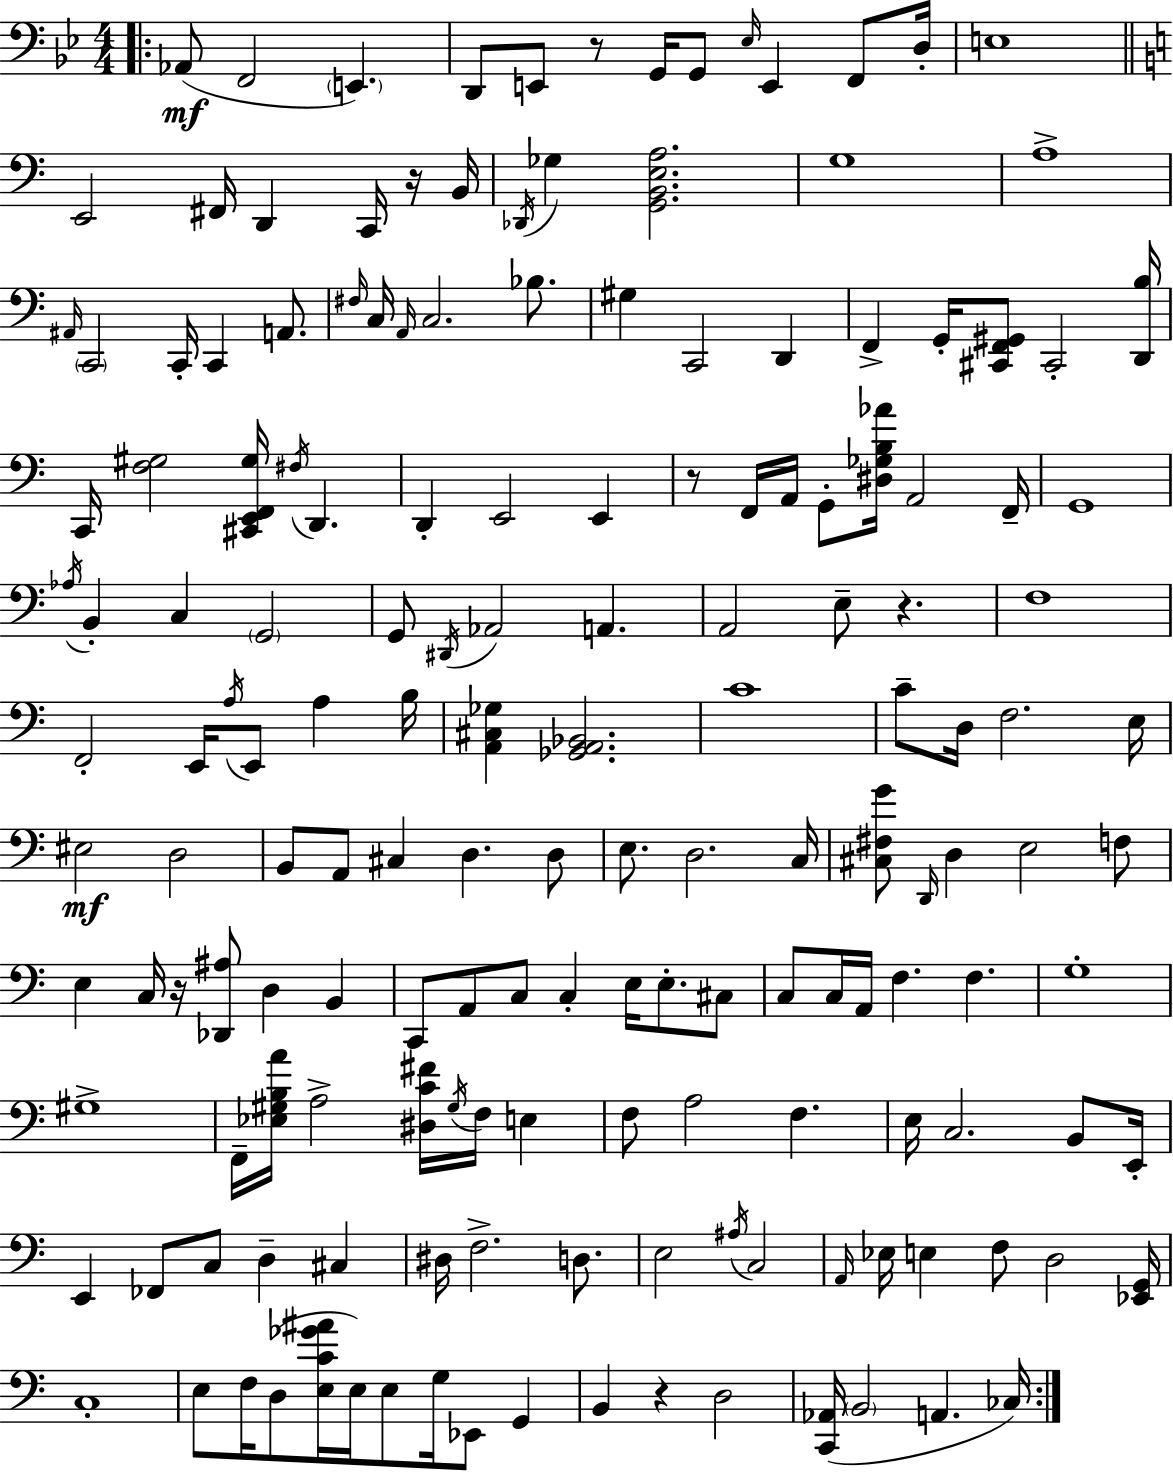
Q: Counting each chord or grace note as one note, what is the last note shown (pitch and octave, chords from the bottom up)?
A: Cb3